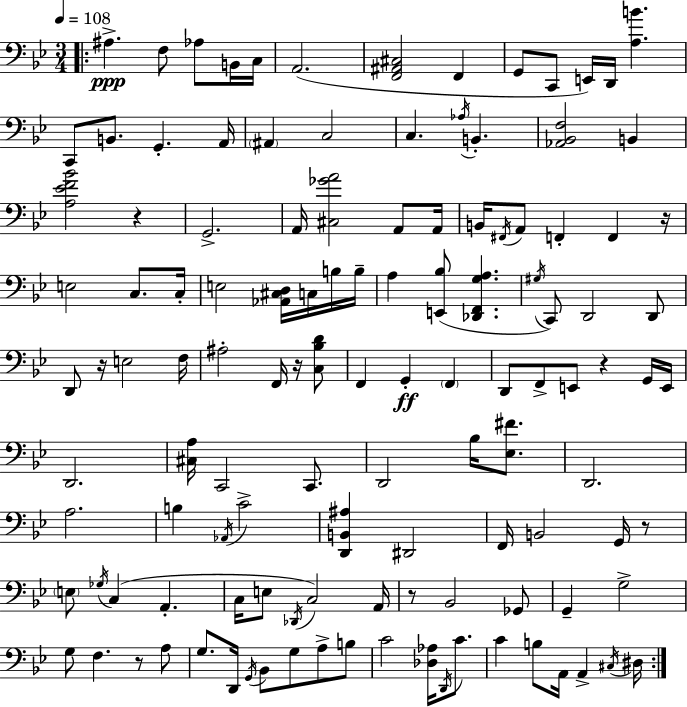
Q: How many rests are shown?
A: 8